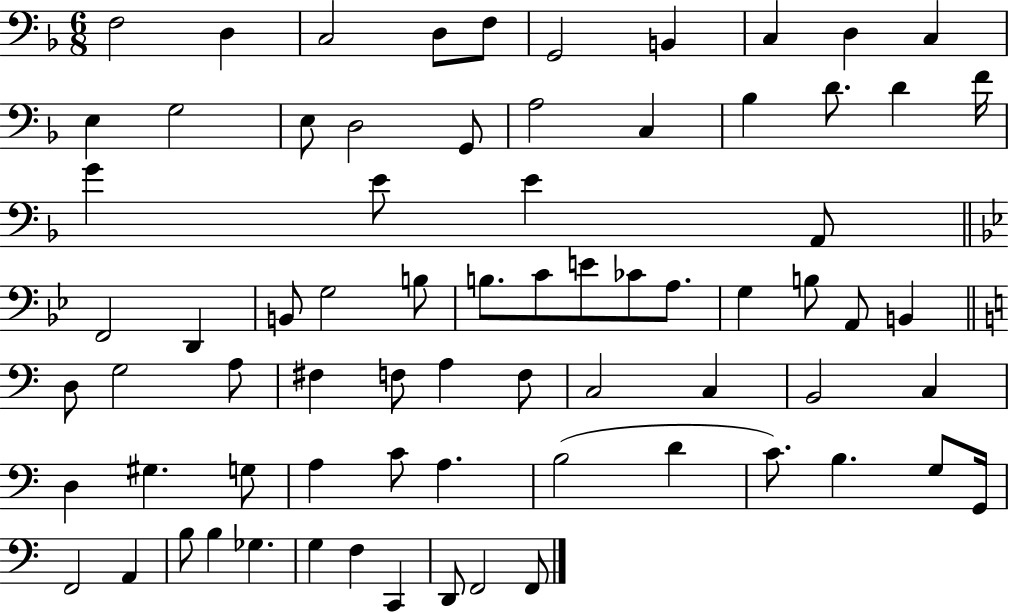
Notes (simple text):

F3/h D3/q C3/h D3/e F3/e G2/h B2/q C3/q D3/q C3/q E3/q G3/h E3/e D3/h G2/e A3/h C3/q Bb3/q D4/e. D4/q F4/s G4/q E4/e E4/q A2/e F2/h D2/q B2/e G3/h B3/e B3/e. C4/e E4/e Cb4/e A3/e. G3/q B3/e A2/e B2/q D3/e G3/h A3/e F#3/q F3/e A3/q F3/e C3/h C3/q B2/h C3/q D3/q G#3/q. G3/e A3/q C4/e A3/q. B3/h D4/q C4/e. B3/q. G3/e G2/s F2/h A2/q B3/e B3/q Gb3/q. G3/q F3/q C2/q D2/e F2/h F2/e